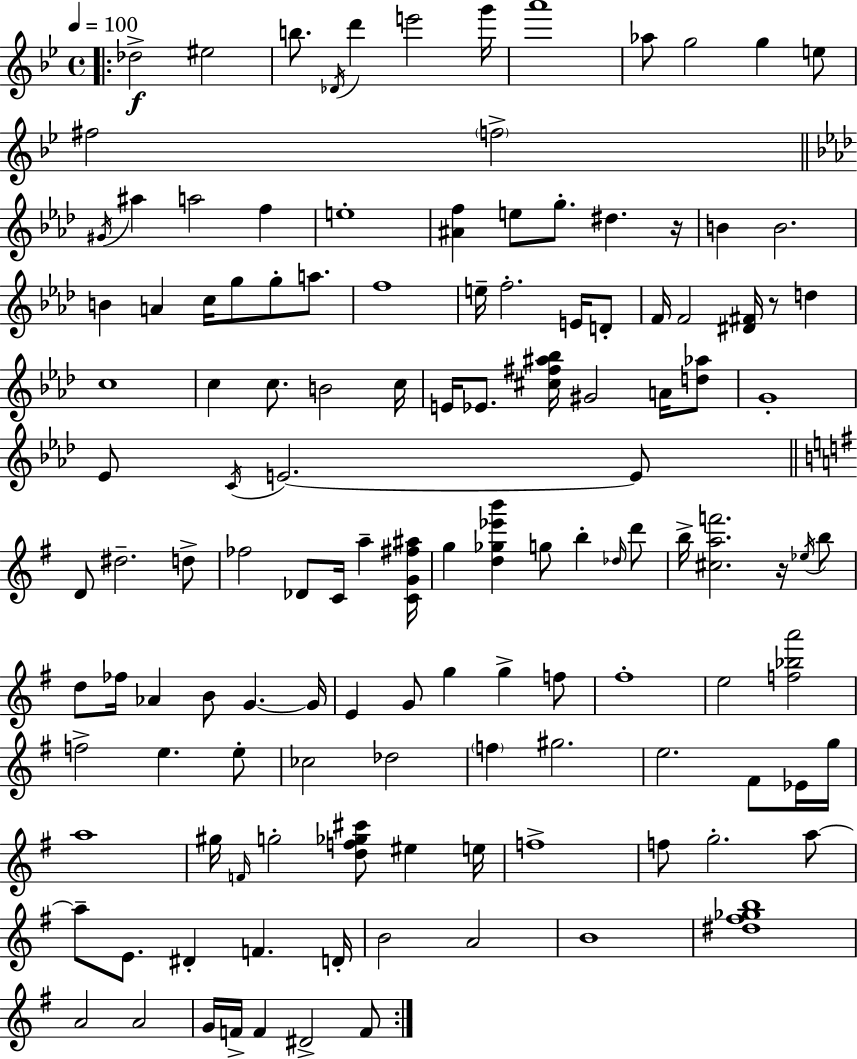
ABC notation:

X:1
T:
M:C
L:1/8
Q:1/4=100
K:Gm
|: !f!!accent!_d4 ^e4 | =b3/2 {/_D/2} =d'2 =e'4 g'/2 | a'8 | _a g4 g2 =e |
^f4 !accent!=f4 ||
K:Fm
{/^G/2} ^a2 =a4 f2 | .=e8 | [^Af]2 =e .g3/2 ^d3 z/2 | =B2 =B6 |
=B2 =A2 c/2 g .g =a3/2 | f8 | !tenuto!=e/2 .f6 =E/2 .=D | F/2 F4 [^D^F]/2 z =d2 |
c8 | c2 c3/2 =B4 c/2 | =E/2 _E3/2 [^c^f^ab]/2 ^G4 =A/2 [=d_a] | .G8 |
E {/C/2} =E6- =E ||
K:G
D !tenuto!^d6 !accent!=d | _f4 _D C/2 !tenuto!a2 [CG^f^a]/2 | g2 [d_g_e'b']2 =g .b2 {_d/2} =d' | !accent!b/2 [^ca=f']6 z/2 {/_e/2} b |
d _f/2 _A2 B G3- G/2 | E2 G g2 !accent!g2 =f | .f8 | e4 [=f_ba']4 |
!accent!=f4 e3 .e | _c4 _d4 | =f2 ^g6 | e6 F _E/2 g/2 |
a8 | ^g/2 {=F/2} .=g4 [d=f_g^c'] ^e2 =e/2 | !accent!=f8 | =f .g6 a- |
!tenuto!a E3/2 .^D2 =F3 .=D/2 | B4 A4 | B8 | [^df_gb]8 |
A4 A4 | G/2 !accent!=F/2 =F2 !accent!^D4 =F :|